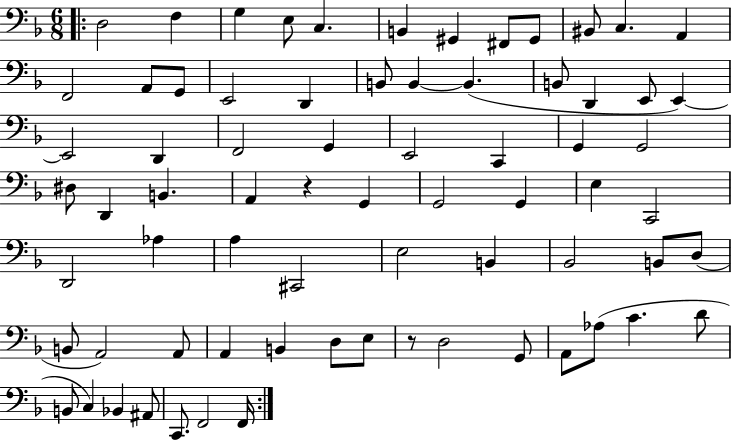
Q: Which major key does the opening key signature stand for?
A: F major